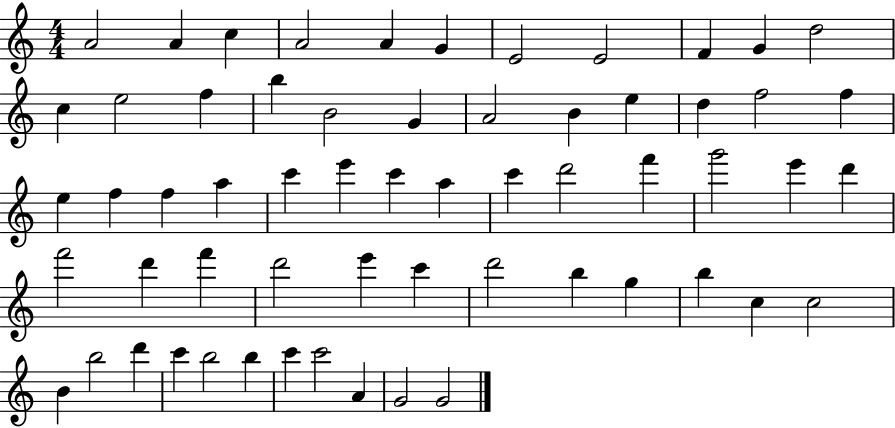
A4/h A4/q C5/q A4/h A4/q G4/q E4/h E4/h F4/q G4/q D5/h C5/q E5/h F5/q B5/q B4/h G4/q A4/h B4/q E5/q D5/q F5/h F5/q E5/q F5/q F5/q A5/q C6/q E6/q C6/q A5/q C6/q D6/h F6/q G6/h E6/q D6/q F6/h D6/q F6/q D6/h E6/q C6/q D6/h B5/q G5/q B5/q C5/q C5/h B4/q B5/h D6/q C6/q B5/h B5/q C6/q C6/h A4/q G4/h G4/h